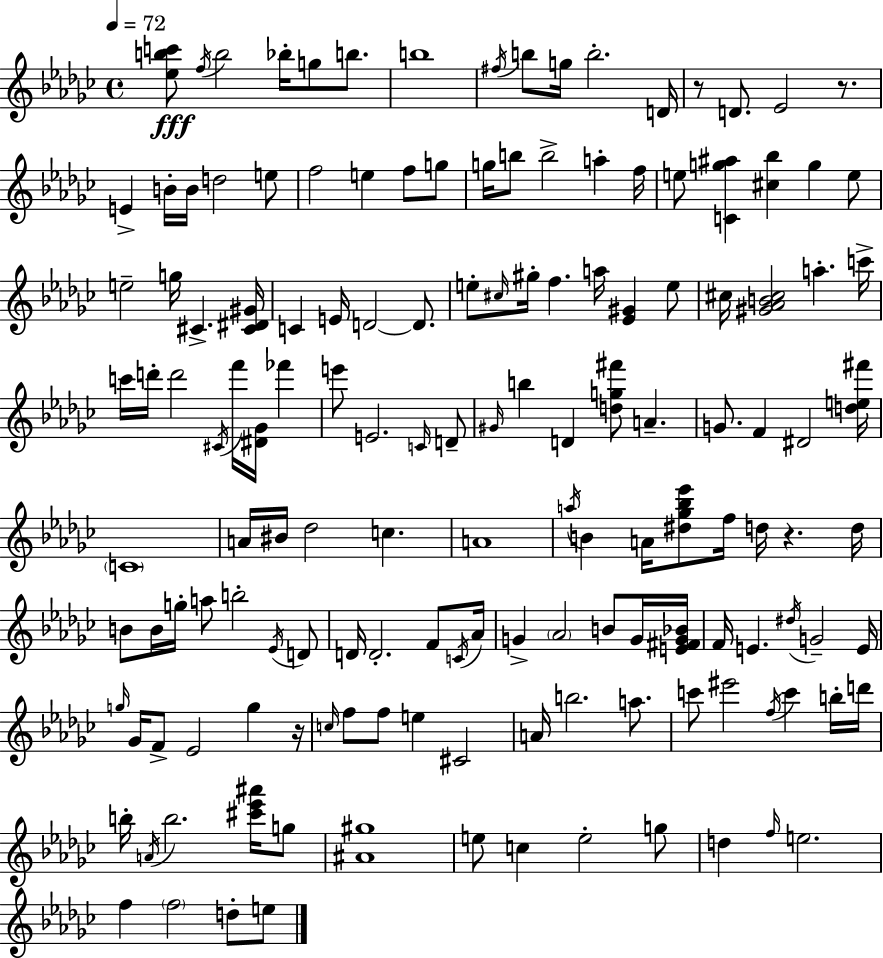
{
  \clef treble
  \time 4/4
  \defaultTimeSignature
  \key ees \minor
  \tempo 4 = 72
  <ees'' b'' c'''>8\fff \acciaccatura { f''16 } b''2 bes''16-. g''8 b''8. | b''1 | \acciaccatura { fis''16 } b''8 g''16 b''2.-. d'16 | r8 d'8. ees'2 r8. | \break e'4-> b'16-. b'16 d''2 e''8 | f''2 e''4 f''8 g''8 | g''16 b''8 b''2-> a''4-. f''16 | e''8 <c' g'' ais''>4 <cis'' bes''>4 g''4 e''8 | \break e''2-- g''16 cis'4.-> <cis' dis' gis'>16 | c'4 e'16 d'2~ d'8. | e''8-. \grace { cis''16 } gis''16-. f''4. a''16 <ees' gis'>4 e''8 | cis''16 <gis' aes' b' cis''>2 a''4.-. c'''16-> | \break c'''16 d'''16-. d'''2 \acciaccatura { cis'16 } f'''16 <dis' ges'>16 fes'''4 | e'''8 e'2. \grace { c'16 } d'8-- | \grace { gis'16 } b''4 d'4 <d'' g'' fis'''>8 a'4.-- | g'8. f'4 dis'2 <d'' e'' fis'''>16 | \break \parenthesize c'1 | a'16 bis'16 des''2 c''4. | a'1 | \acciaccatura { a''16 } b'4 a'16 <dis'' ges'' bes'' ees'''>8 f''16 d''16 r4. d''16 | \break b'8 b'16 g''16-. a''8 b''2-. \acciaccatura { ees'16 } d'8 | d'16 d'2.-. f'8 \acciaccatura { c'16 } aes'16 | g'4-> \parenthesize aes'2 b'8 g'16 <e' fis' g' bes'>16 | f'16 e'4. \acciaccatura { dis''16 } g'2-- e'16 | \break \grace { g''16 } ges'16 f'8-> ees'2 g''4 r16 | \grace { c''16 } f''8 f''8 e''4 cis'2 | a'16 b''2. a''8. | c'''8 eis'''2 \acciaccatura { f''16 } c'''4 b''16-. d'''16 | \break b''16-. \acciaccatura { a'16 } b''2. <cis''' ees''' ais'''>16 g''8 | <ais' gis''>1 | e''8 c''4 e''2-. g''8 | d''4 \grace { f''16 } e''2. | \break f''4 \parenthesize f''2 d''8-. e''8 | \bar "|."
}